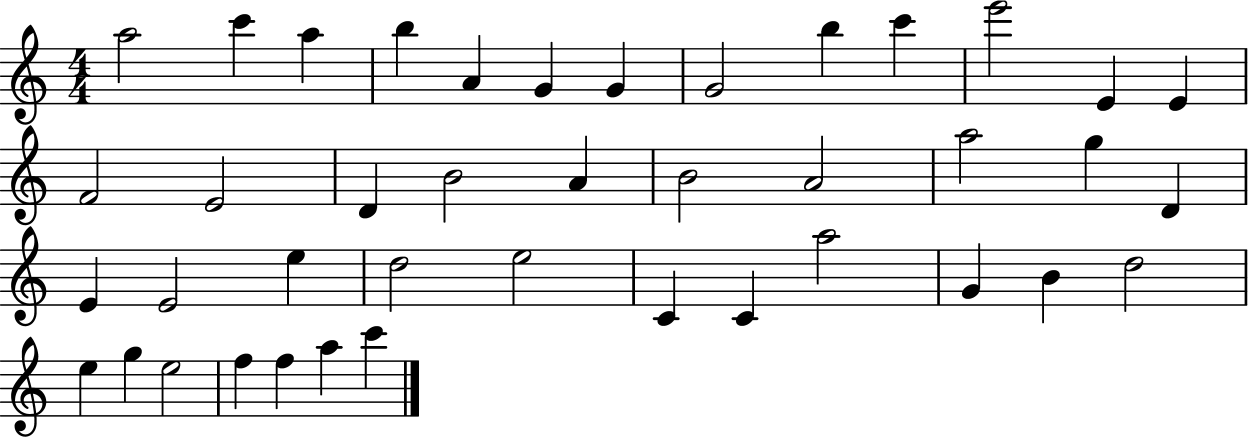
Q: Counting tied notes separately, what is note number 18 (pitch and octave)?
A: A4